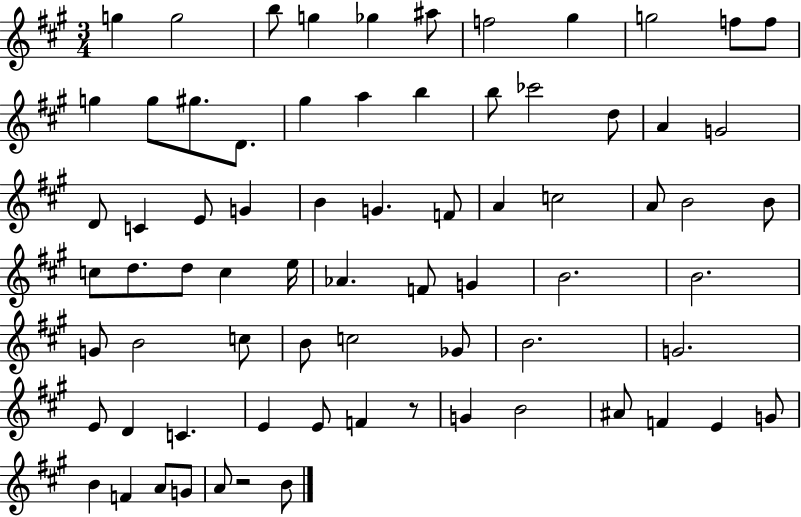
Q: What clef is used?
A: treble